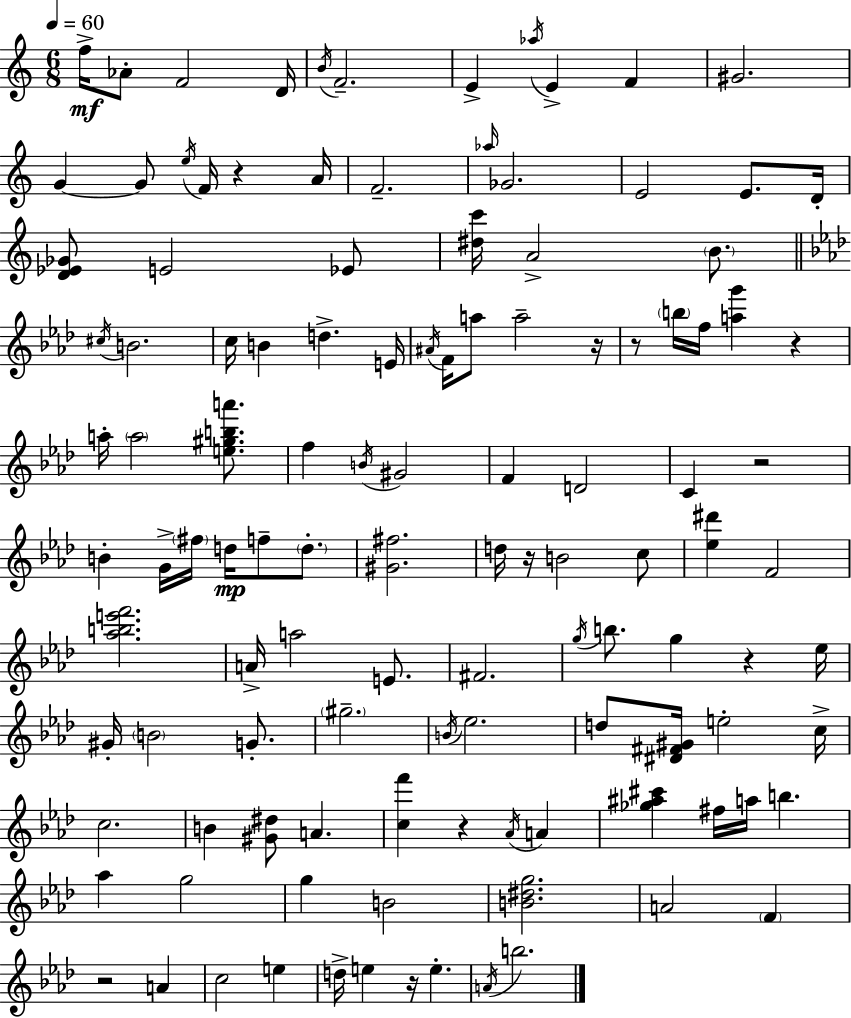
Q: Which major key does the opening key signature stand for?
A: C major